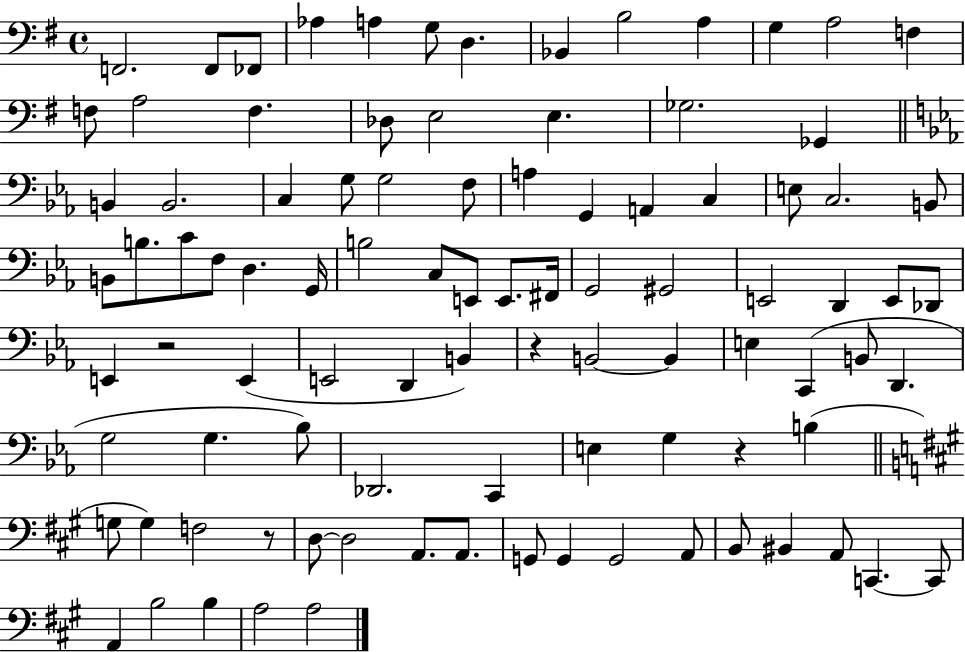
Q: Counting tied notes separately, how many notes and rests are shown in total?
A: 95